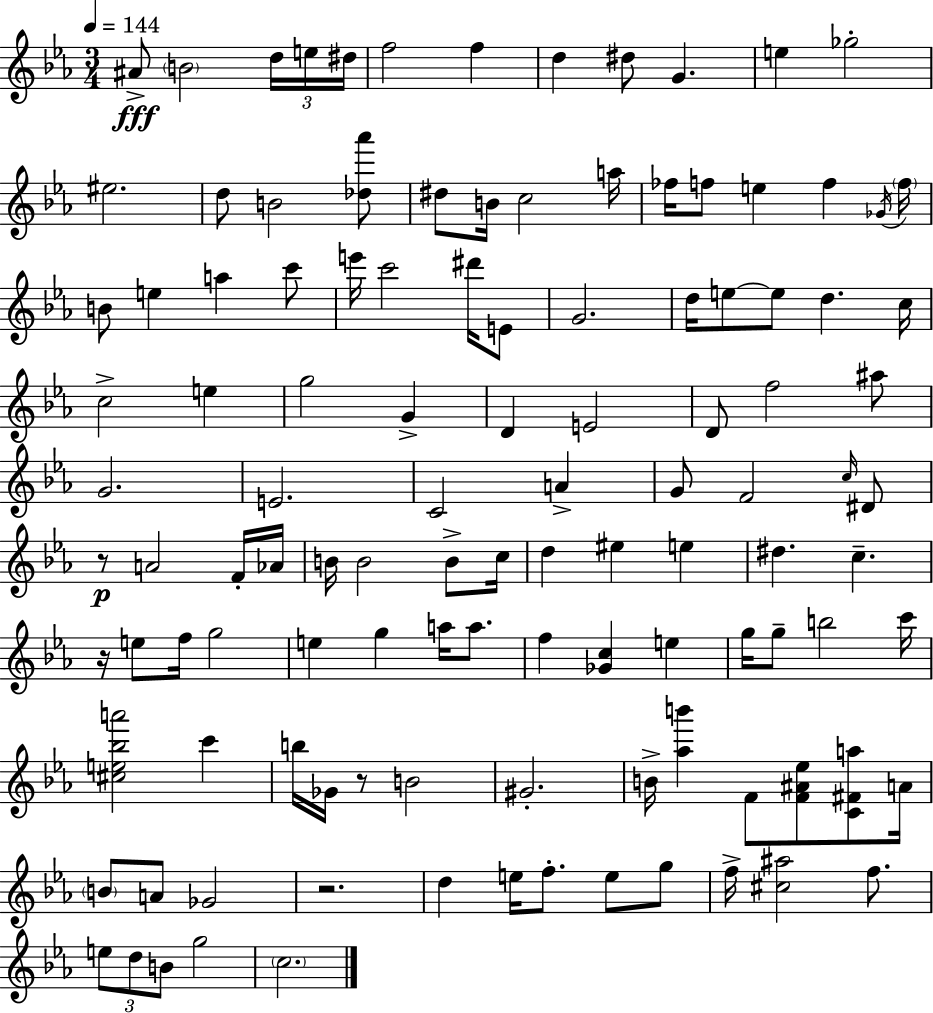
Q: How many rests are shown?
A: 4